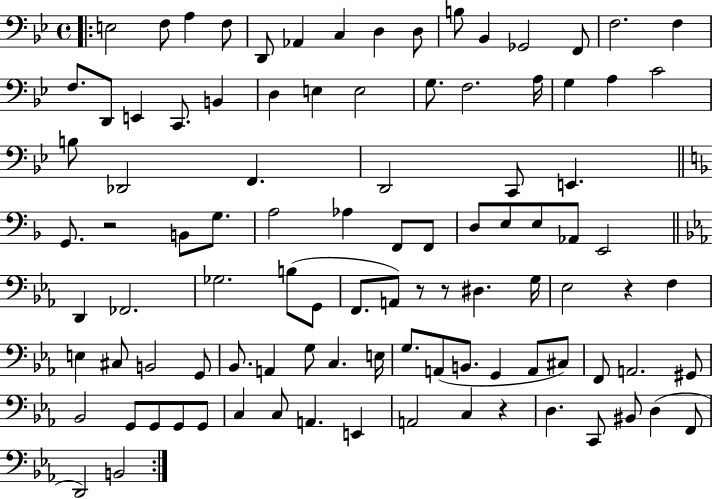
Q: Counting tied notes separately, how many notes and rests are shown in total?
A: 99